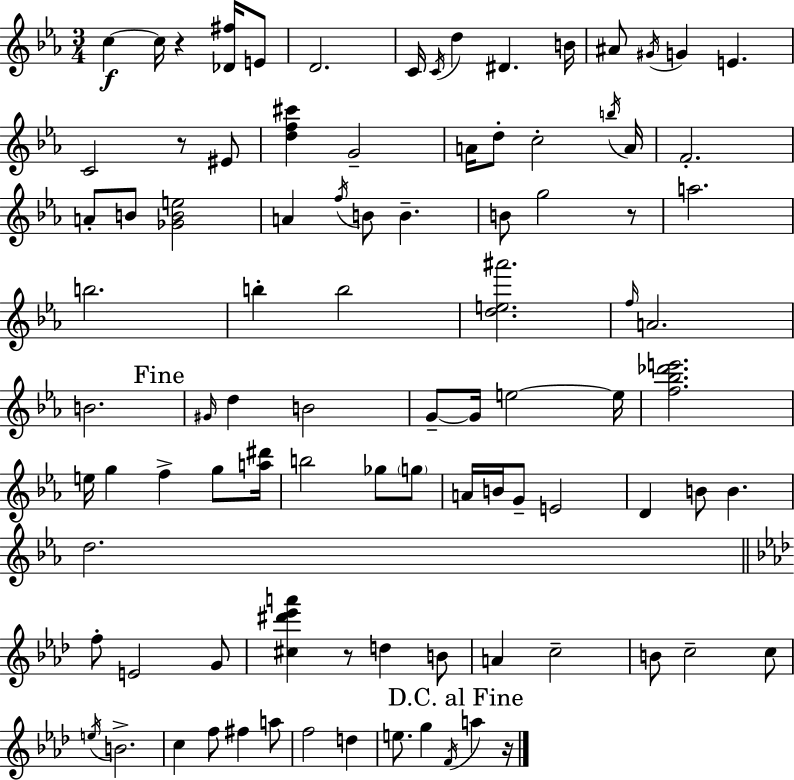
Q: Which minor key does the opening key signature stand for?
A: C minor